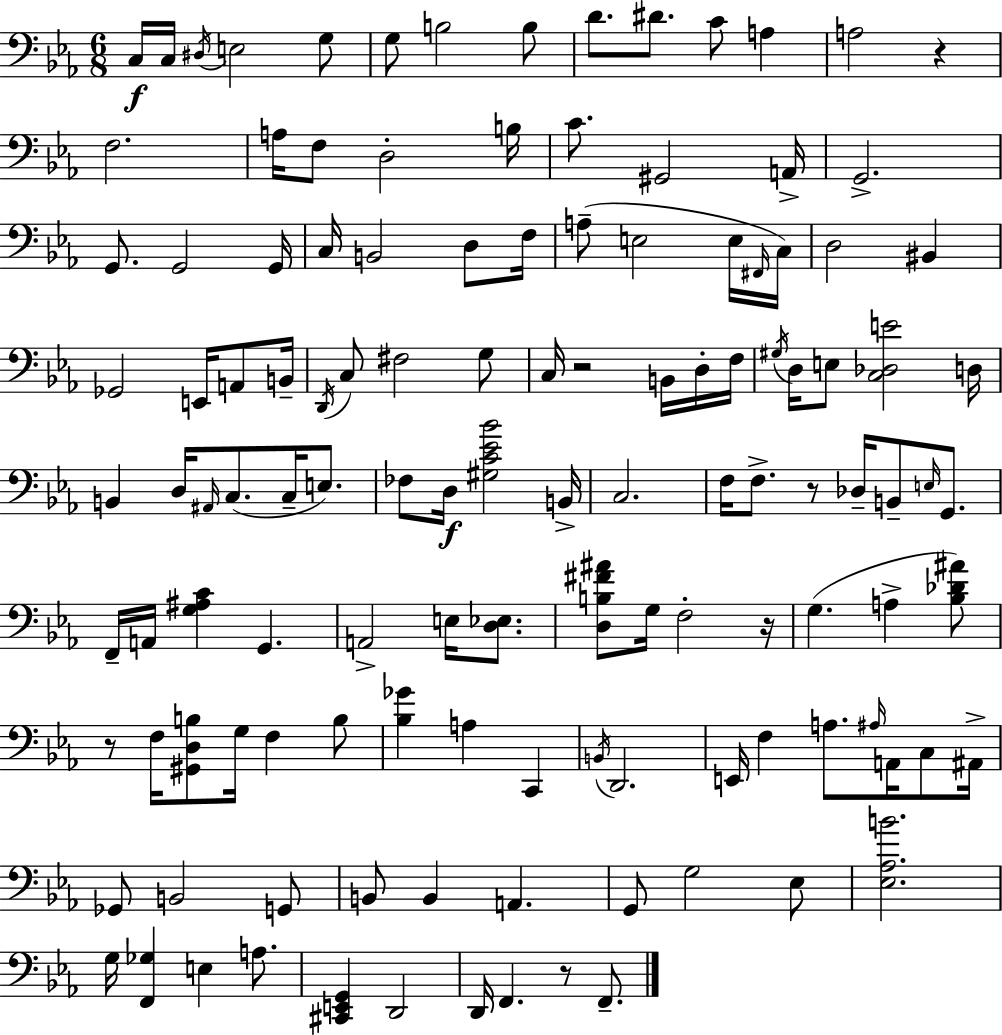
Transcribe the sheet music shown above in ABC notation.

X:1
T:
M:6/8
L:1/8
K:Eb clef=bass
!f!C,/2 C,/2 {/^D,/2} =E,4 G, | G, =B,4 =B, | D3/2 ^D3/2 C =A,2 | =A,4 z2 |
F,6 | =A,/2 F, .D,4 =B,/2 | C3/2 ^G,,4 !accent!=A,,/2 | !accent!G,,6 |
G,,3/2 G,,4 G,,/2 | C,/2 =B,,4 D, F,/2 | (!tenuto!=A, =E,4 =E,/2 {^F,,/2} C,/2) | D,4 ^B,,2 |
_G,,4 =E,,/2 =A,, !tenuto!=B,,/2 | {/D,,/2} C, ^F,4 G, | C,/2 z4 =B,,/2 .D,/2 F,/2 | {/^G,/2} D,/2 =E, [C,_D,=E]4 =D,/2 |
=B,,2 D,/2 {^A,,/2} (C,3/2 !tenuto!C,/2 =E,3/2) | _F, !f!D,/2 [^G,CEB]4 !accent!=B,,/2 | C,6 | F,/2 !accent!F,3/2 z !tenuto!_D,/2 !tenuto!=B,, {=E,/2} G,,3/2 |
!tenuto!F,,/2 =A,,/2 [G,^A,C]2 G,,3 | !accent!=A,,4 =E,/2 [D,_E,]3/2 | [D,=B,^F^A] G,/2 .=F,4 z/2 | (G,3 !accent!=A,2 [B,_D^A]) |
z F,/2 [^G,,D,=B,] =G,/2 F,2 =B, | [B,_G]2 =A,2 C,,2 | {/=B,,/2} D,,6 | =E,,/2 F,2 =A,3/2 {^A,/2} =A,,/2 C, !accent!^A,,/2 |
_G,, =B,,4 =G,, | =B,, =B,,2 =A,,3 | G,, G,4 E, | [E,A,=B]6 |
G,/2 [F,,_G,]2 =E,2 =A,3/2 | [^C,,=E,,G,,]2 D,,4 | D,,/2 F,,3 z !tenuto!F,,3/2 |]